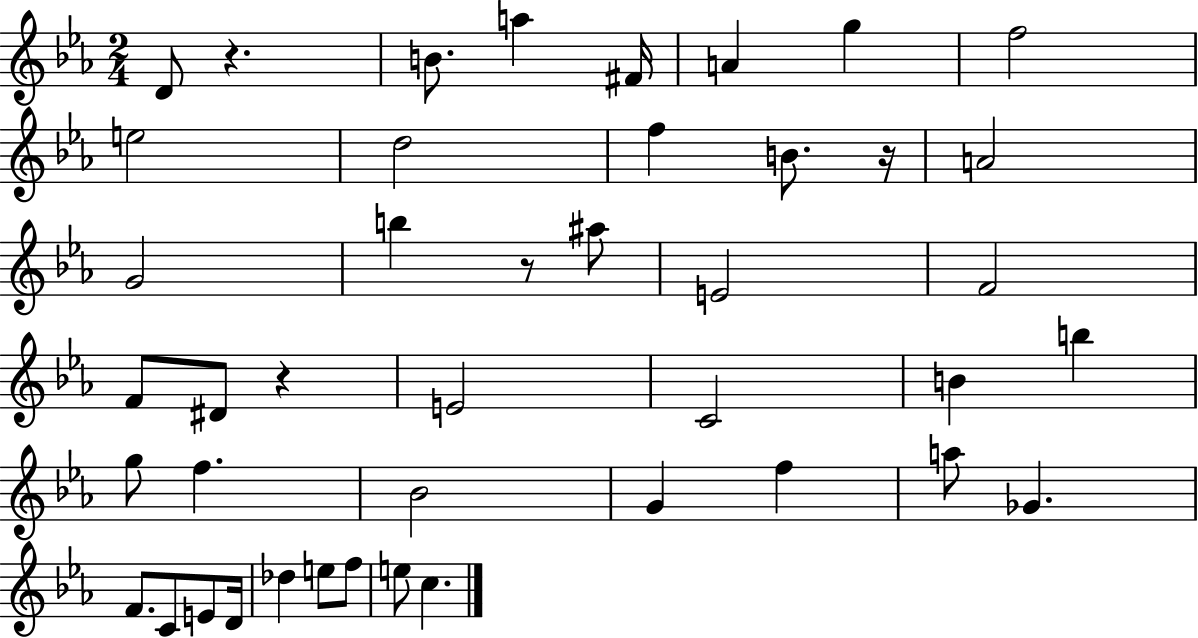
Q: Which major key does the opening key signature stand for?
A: Eb major